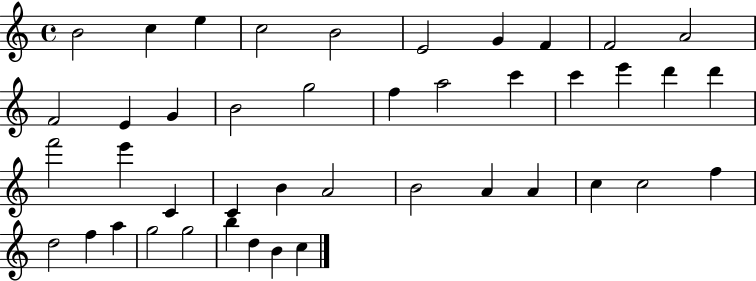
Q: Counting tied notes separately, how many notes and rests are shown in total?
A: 43